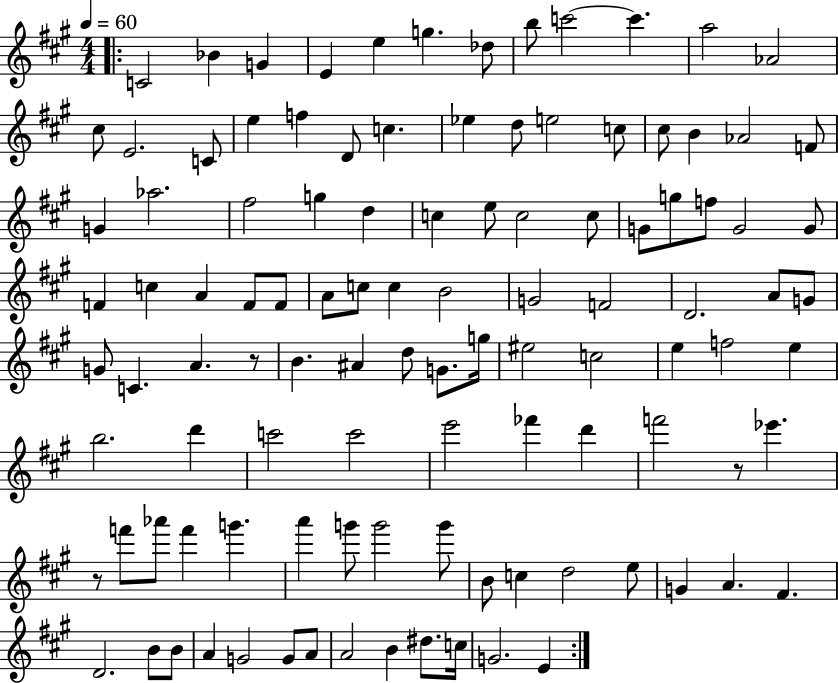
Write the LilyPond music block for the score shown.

{
  \clef treble
  \numericTimeSignature
  \time 4/4
  \key a \major
  \tempo 4 = 60
  \repeat volta 2 { \bar ".|:" c'2 bes'4 g'4 | e'4 e''4 g''4. des''8 | b''8 c'''2~ c'''4. | a''2 aes'2 | \break cis''8 e'2. c'8 | e''4 f''4 d'8 c''4. | ees''4 d''8 e''2 c''8 | cis''8 b'4 aes'2 f'8 | \break g'4 aes''2. | fis''2 g''4 d''4 | c''4 e''8 c''2 c''8 | g'8 g''8 f''8 g'2 g'8 | \break f'4 c''4 a'4 f'8 f'8 | a'8 c''8 c''4 b'2 | g'2 f'2 | d'2. a'8 g'8 | \break g'8 c'4. a'4. r8 | b'4. ais'4 d''8 g'8. g''16 | eis''2 c''2 | e''4 f''2 e''4 | \break b''2. d'''4 | c'''2 c'''2 | e'''2 fes'''4 d'''4 | f'''2 r8 ees'''4. | \break r8 f'''8 aes'''8 f'''4 g'''4. | a'''4 g'''8 g'''2 g'''8 | b'8 c''4 d''2 e''8 | g'4 a'4. fis'4. | \break d'2. b'8 b'8 | a'4 g'2 g'8 a'8 | a'2 b'4 dis''8. c''16 | g'2. e'4 | \break }
}